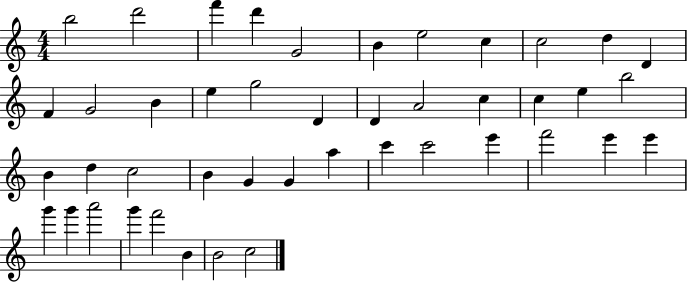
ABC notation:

X:1
T:
M:4/4
L:1/8
K:C
b4 d'4 | f'2 d'2 G4 | B2 e4 c2 | c4 d2 D2 |
F2 G4 B2 | e2 g4 D2 | D2 A4 c2 | c2 e2 b4 |
B2 d2 c4 | B2 G2 G2 a2 | c'2 c'4 e'2 | f'4 e'2 e'2 |
g'2 g'2 a'4 | g'2 f'4 B2 | B4 c4 |]